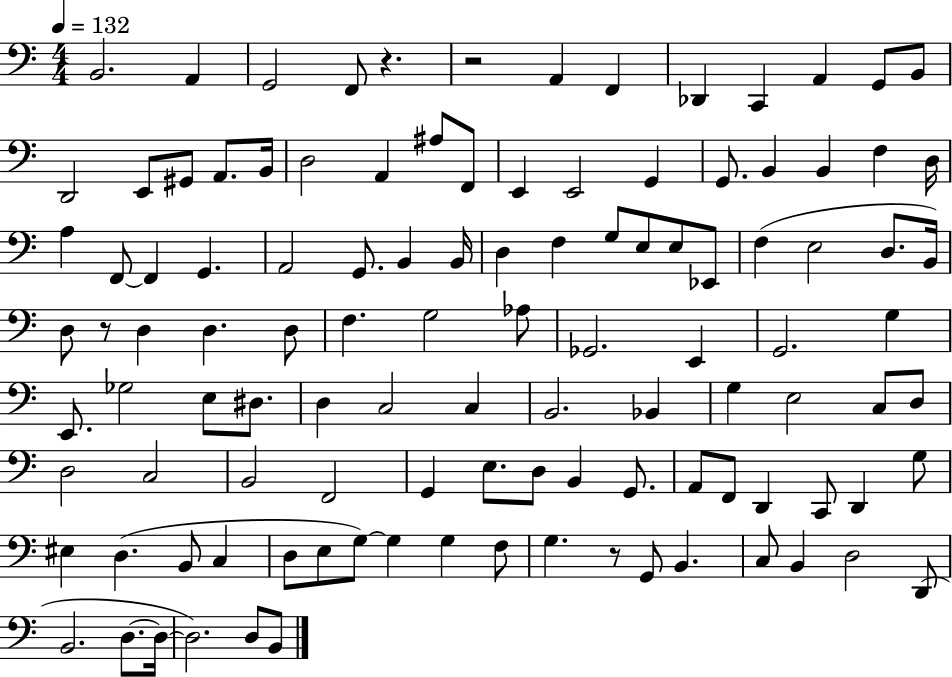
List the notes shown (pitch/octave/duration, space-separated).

B2/h. A2/q G2/h F2/e R/q. R/h A2/q F2/q Db2/q C2/q A2/q G2/e B2/e D2/h E2/e G#2/e A2/e. B2/s D3/h A2/q A#3/e F2/e E2/q E2/h G2/q G2/e. B2/q B2/q F3/q D3/s A3/q F2/e F2/q G2/q. A2/h G2/e. B2/q B2/s D3/q F3/q G3/e E3/e E3/e Eb2/e F3/q E3/h D3/e. B2/s D3/e R/e D3/q D3/q. D3/e F3/q. G3/h Ab3/e Gb2/h. E2/q G2/h. G3/q E2/e. Gb3/h E3/e D#3/e. D3/q C3/h C3/q B2/h. Bb2/q G3/q E3/h C3/e D3/e D3/h C3/h B2/h F2/h G2/q E3/e. D3/e B2/q G2/e. A2/e F2/e D2/q C2/e D2/q G3/e E#3/q D3/q. B2/e C3/q D3/e E3/e G3/e G3/q G3/q F3/e G3/q. R/e G2/e B2/q. C3/e B2/q D3/h D2/e B2/h. D3/e. D3/s D3/h. D3/e B2/e